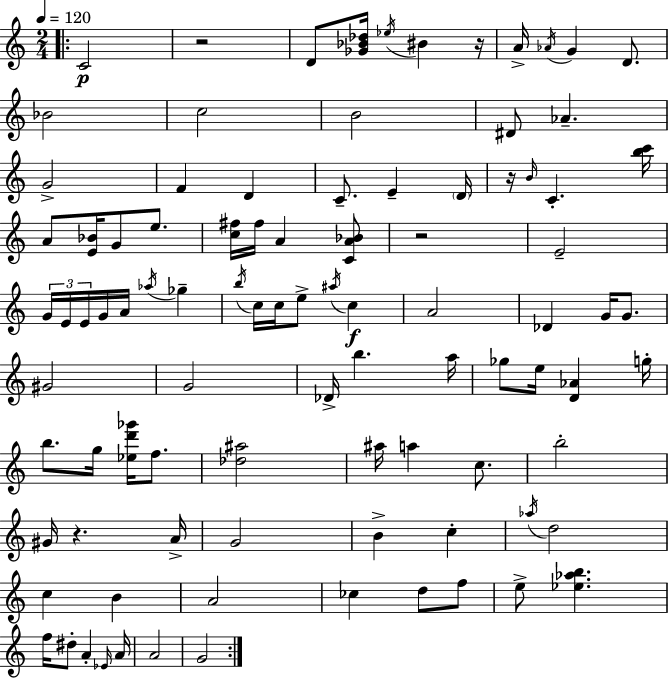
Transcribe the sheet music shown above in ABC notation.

X:1
T:
M:2/4
L:1/8
Q:1/4=120
K:Am
|: !p!C4 | z4 | D [_G_B_d]/2 {/_e/2} ^B2 z/2 | !accent!A/2 {/_A/2} G2 D3/2 |
_B4 | c4 | B4 | ^D !tenuto!_A3 |
!accent!G4 | F2 D2 | !tenuto!C3/2 !tenuto!E2 D/2 | z/2 {B/2} .C3 [bc']/2 |
A [E_B]/2 G e3/2 | [c^f]/2 ^f/2 A2 [CA_B] | z4 | !tenuto!E4 |
(3G/2 E/2 E/2 G/2 A/2 {/_a/2} !tenuto!_g2 | {/b/2} c/2 c/2 !accent!e {/^a/2} !f!c2 | A4 | _D2 G/2 G3/2 |
^G4 | G4 | !accent!_D/2 b3 a/2 | _g e/2 [D_A]2 .=g/2 |
b3/2 g/2 [_ed'_g']/2 f3/2 | [_d^a]4 | ^a/2 =a2 c3/2 | .b4 |
^G/2 z3 !accent!A/2 | G4 | !accent!B2 .c2 | {/_a/2} d4 |
c2 B2 | A4 | _c2 d f | !accent!e [_e_ab]3 |
f/2 .^d .A2 {_E/2} A/2 | A4 | G4 :|